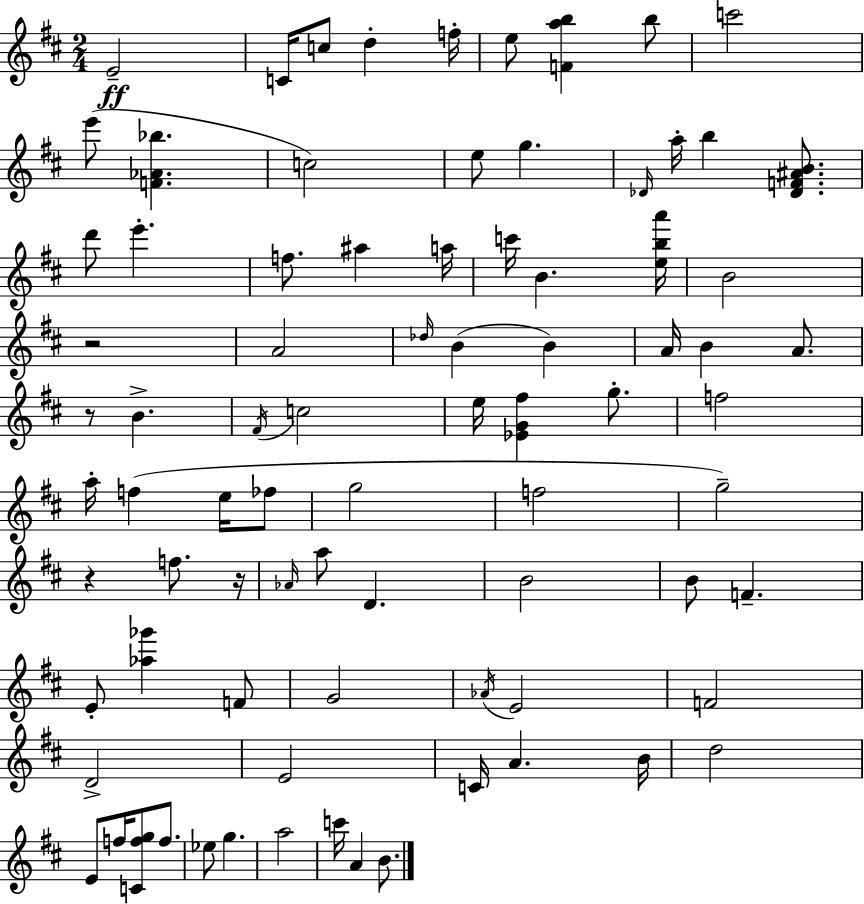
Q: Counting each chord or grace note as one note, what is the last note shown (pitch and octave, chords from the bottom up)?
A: B4